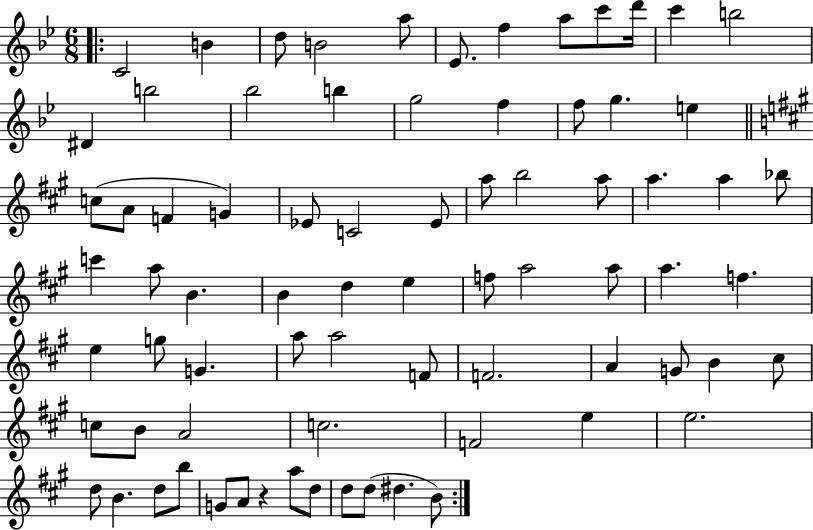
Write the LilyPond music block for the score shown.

{
  \clef treble
  \numericTimeSignature
  \time 6/8
  \key bes \major
  \repeat volta 2 { \bar ".|:" c'2 b'4 | d''8 b'2 a''8 | ees'8. f''4 a''8 c'''8 d'''16 | c'''4 b''2 | \break dis'4 b''2 | bes''2 b''4 | g''2 f''4 | f''8 g''4. e''4 | \break \bar "||" \break \key a \major c''8( a'8 f'4 g'4) | ees'8 c'2 ees'8 | a''8 b''2 a''8 | a''4. a''4 bes''8 | \break c'''4 a''8 b'4. | b'4 d''4 e''4 | f''8 a''2 a''8 | a''4. f''4. | \break e''4 g''8 g'4. | a''8 a''2 f'8 | f'2. | a'4 g'8 b'4 cis''8 | \break c''8 b'8 a'2 | c''2. | f'2 e''4 | e''2. | \break d''8 b'4. d''8 b''8 | g'8 a'8 r4 a''8 d''8 | d''8 d''8( dis''4. b'8) | }
}